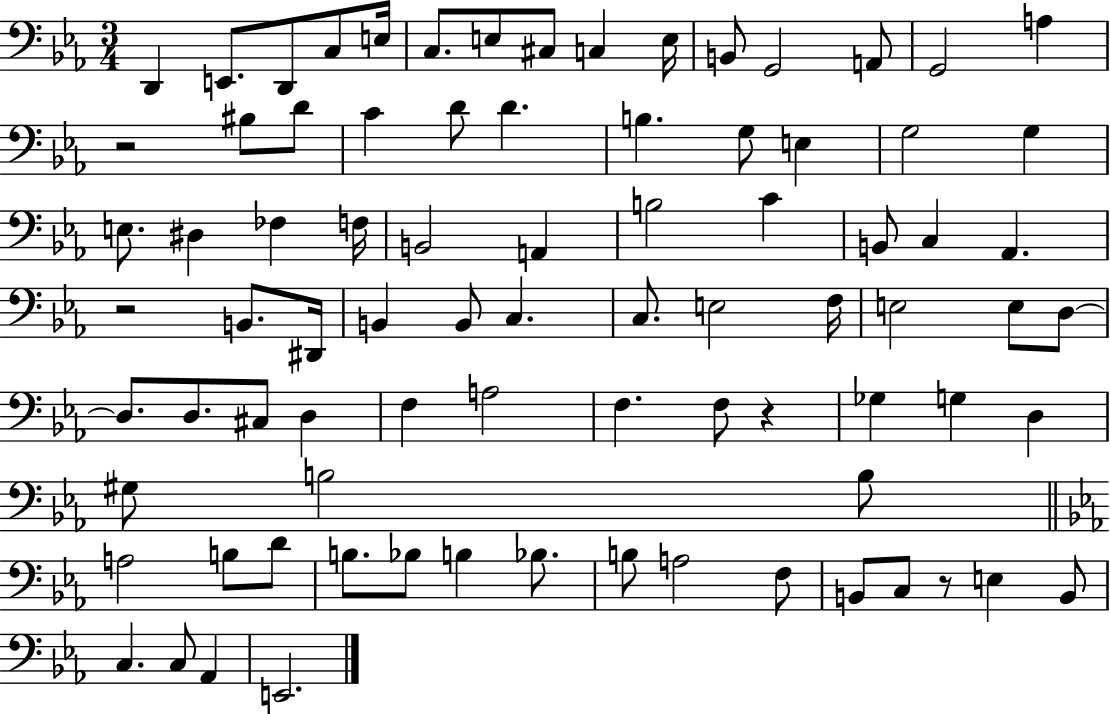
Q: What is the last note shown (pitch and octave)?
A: E2